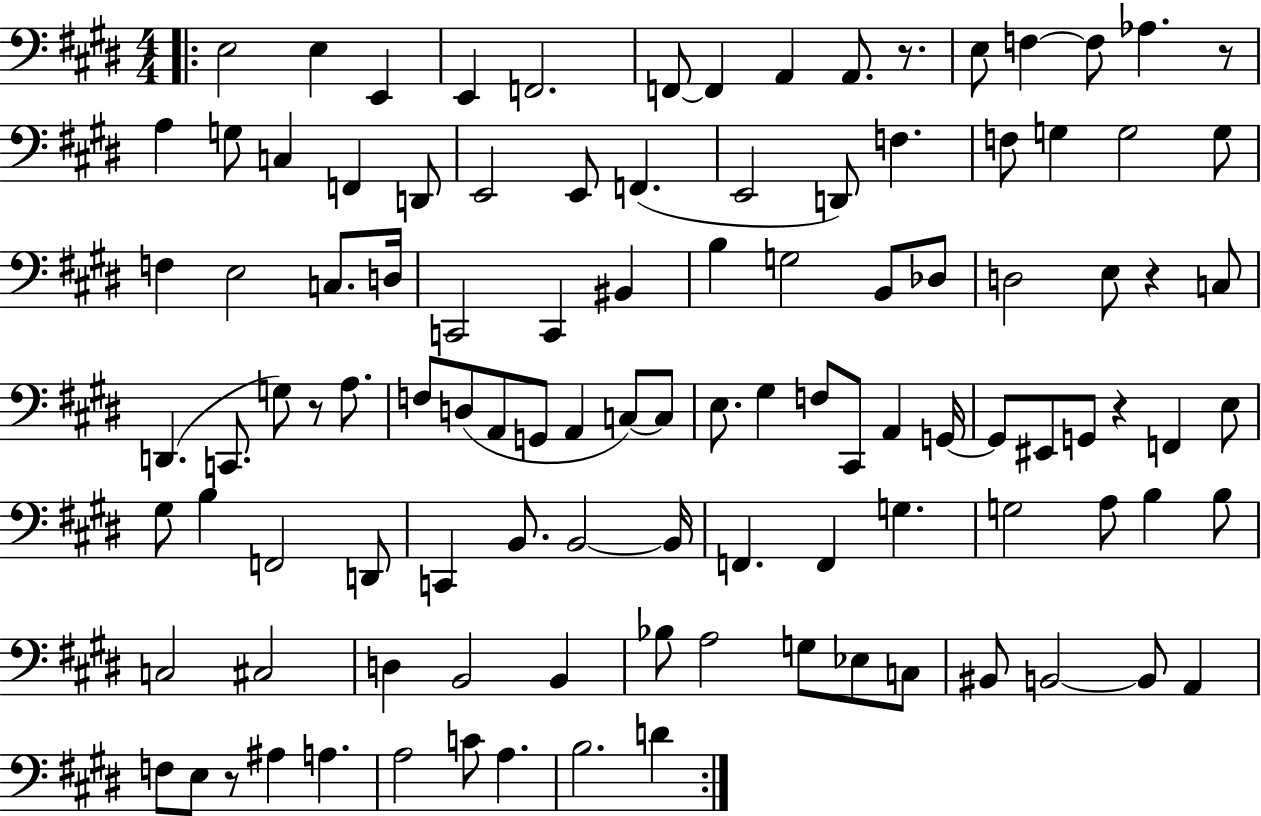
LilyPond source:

{
  \clef bass
  \numericTimeSignature
  \time 4/4
  \key e \major
  \repeat volta 2 { \bar ".|:" e2 e4 e,4 | e,4 f,2. | f,8~ f,4 a,4 a,8. r8. | e8 f4~ f8 aes4. r8 | \break a4 g8 c4 f,4 d,8 | e,2 e,8 f,4.( | e,2 d,8) f4. | f8 g4 g2 g8 | \break f4 e2 c8. d16 | c,2 c,4 bis,4 | b4 g2 b,8 des8 | d2 e8 r4 c8 | \break d,4.( c,8. g8) r8 a8. | f8 d8( a,8 g,8 a,4 c8~) c8 | e8. gis4 f8 cis,8 a,4 g,16~ | g,8 eis,8 g,8 r4 f,4 e8 | \break gis8 b4 f,2 d,8 | c,4 b,8. b,2~ b,16 | f,4. f,4 g4. | g2 a8 b4 b8 | \break c2 cis2 | d4 b,2 b,4 | bes8 a2 g8 ees8 c8 | bis,8 b,2~ b,8 a,4 | \break f8 e8 r8 ais4 a4. | a2 c'8 a4. | b2. d'4 | }
}